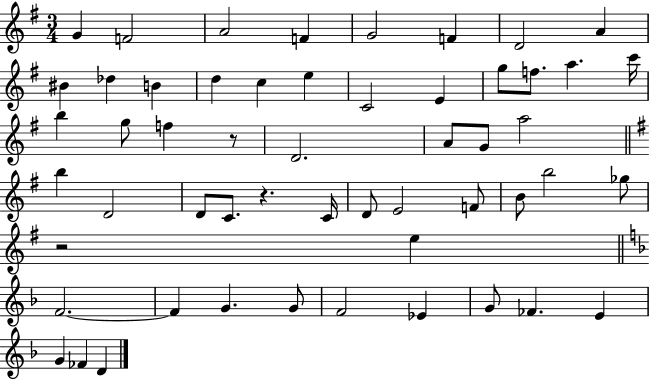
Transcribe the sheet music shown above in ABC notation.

X:1
T:
M:3/4
L:1/8
K:G
G2 =F4 | A4 =F2 | G4 =F2 | D4 A2 |
^B2 _d2 =B2 | d2 c2 e2 | C4 E2 | g =f3/2 a3 c'/2 |
b2 g =f2 z | D6 | A G a4 ||
K:G
b2 D4 | D C3/2 z3 C/2 | D E4 =F | B b4 _g |
z4 e2 ||
K:F
F6- | F2 G3 G | F4 _E2 | G _F3 E2 |
G2 _F2 D2 |]